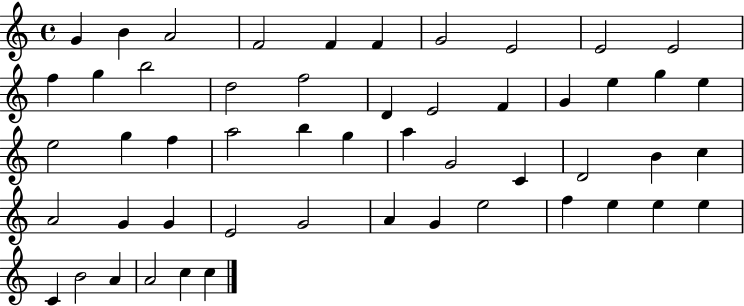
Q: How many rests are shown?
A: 0